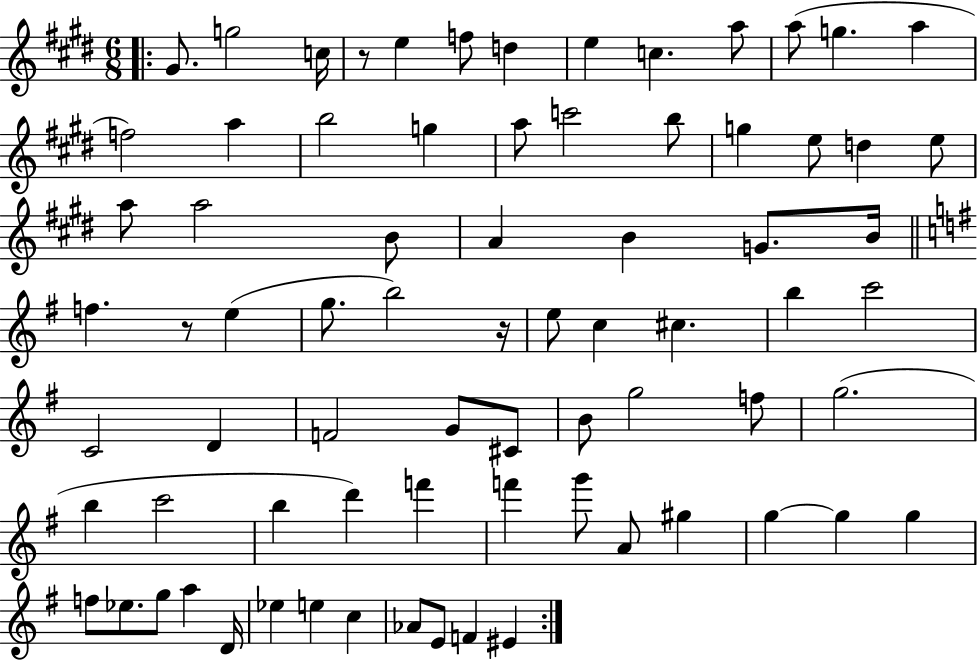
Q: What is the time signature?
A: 6/8